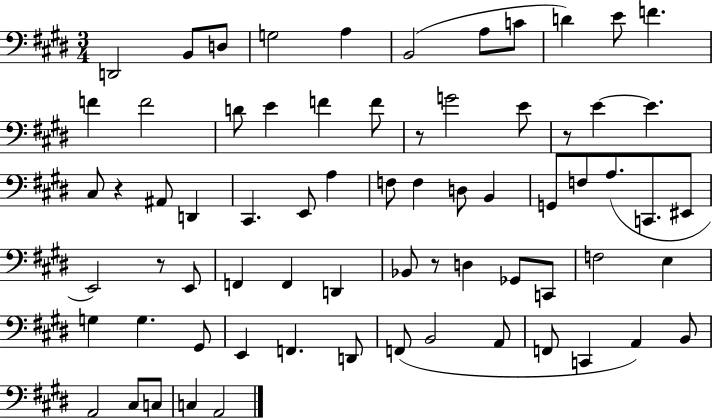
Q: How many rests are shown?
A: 5